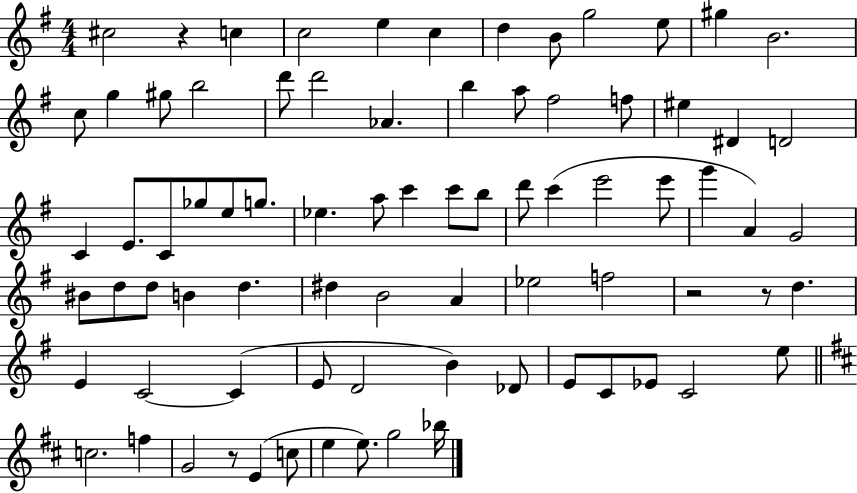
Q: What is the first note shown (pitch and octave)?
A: C#5